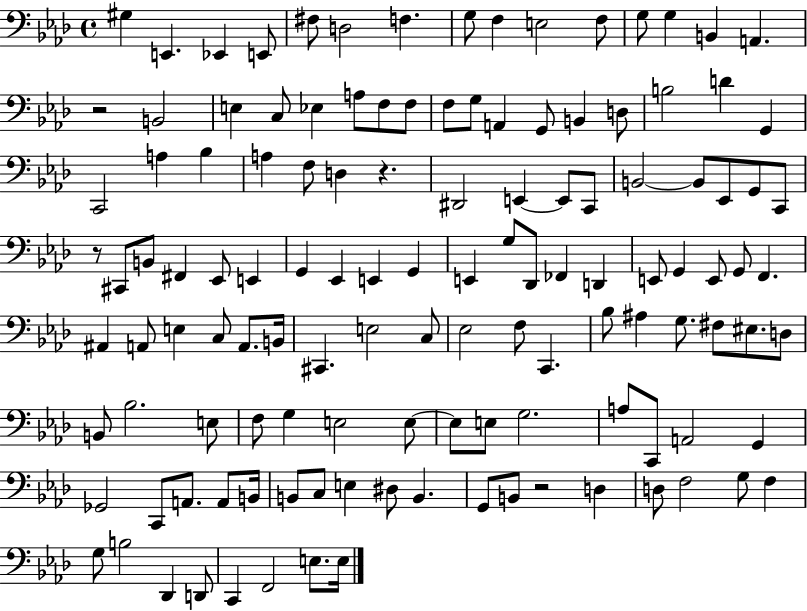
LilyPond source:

{
  \clef bass
  \time 4/4
  \defaultTimeSignature
  \key aes \major
  gis4 e,4. ees,4 e,8 | fis8 d2 f4. | g8 f4 e2 f8 | g8 g4 b,4 a,4. | \break r2 b,2 | e4 c8 ees4 a8 f8 f8 | f8 g8 a,4 g,8 b,4 d8 | b2 d'4 g,4 | \break c,2 a4 bes4 | a4 f8 d4 r4. | dis,2 e,4~ e,8 c,8 | b,2~ b,8 ees,8 g,8 c,8 | \break r8 cis,8 b,8 fis,4 ees,8 e,4 | g,4 ees,4 e,4 g,4 | e,4 g8 des,8 fes,4 d,4 | e,8 g,4 e,8 g,8 f,4. | \break ais,4 a,8 e4 c8 a,8. b,16 | cis,4. e2 c8 | ees2 f8 c,4. | bes8 ais4 g8. fis8 eis8. d8 | \break b,8 bes2. e8 | f8 g4 e2 e8~ | e8 e8 g2. | a8 c,8 a,2 g,4 | \break ges,2 c,8 a,8. a,8 b,16 | b,8 c8 e4 dis8 b,4. | g,8 b,8 r2 d4 | d8 f2 g8 f4 | \break g8 b2 des,4 d,8 | c,4 f,2 e8. e16 | \bar "|."
}